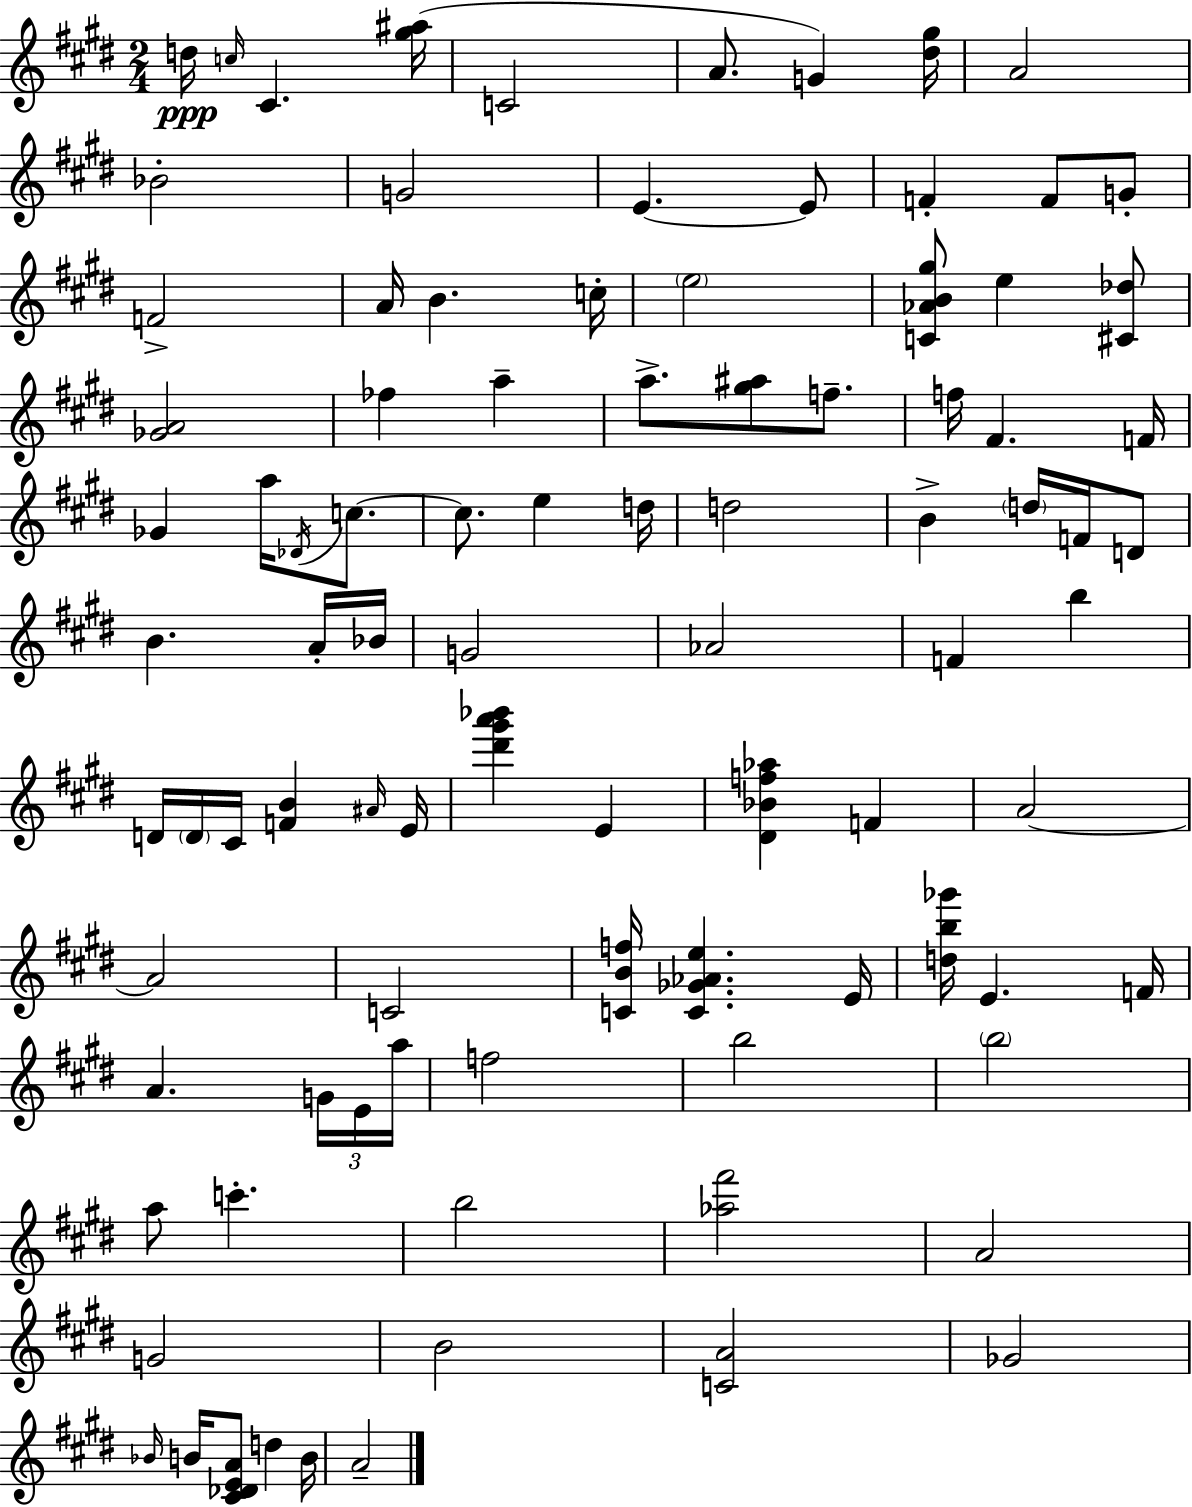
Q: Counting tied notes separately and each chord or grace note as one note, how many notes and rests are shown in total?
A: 93